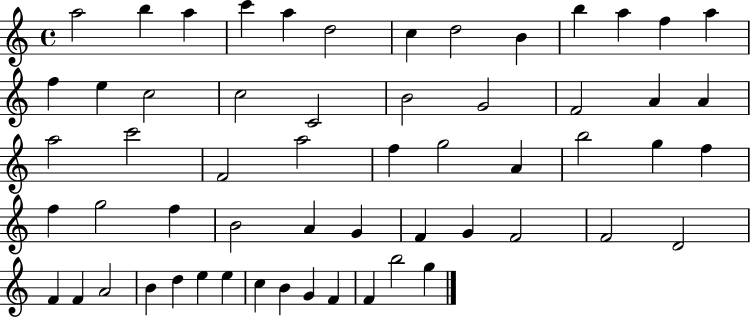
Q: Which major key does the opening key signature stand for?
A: C major